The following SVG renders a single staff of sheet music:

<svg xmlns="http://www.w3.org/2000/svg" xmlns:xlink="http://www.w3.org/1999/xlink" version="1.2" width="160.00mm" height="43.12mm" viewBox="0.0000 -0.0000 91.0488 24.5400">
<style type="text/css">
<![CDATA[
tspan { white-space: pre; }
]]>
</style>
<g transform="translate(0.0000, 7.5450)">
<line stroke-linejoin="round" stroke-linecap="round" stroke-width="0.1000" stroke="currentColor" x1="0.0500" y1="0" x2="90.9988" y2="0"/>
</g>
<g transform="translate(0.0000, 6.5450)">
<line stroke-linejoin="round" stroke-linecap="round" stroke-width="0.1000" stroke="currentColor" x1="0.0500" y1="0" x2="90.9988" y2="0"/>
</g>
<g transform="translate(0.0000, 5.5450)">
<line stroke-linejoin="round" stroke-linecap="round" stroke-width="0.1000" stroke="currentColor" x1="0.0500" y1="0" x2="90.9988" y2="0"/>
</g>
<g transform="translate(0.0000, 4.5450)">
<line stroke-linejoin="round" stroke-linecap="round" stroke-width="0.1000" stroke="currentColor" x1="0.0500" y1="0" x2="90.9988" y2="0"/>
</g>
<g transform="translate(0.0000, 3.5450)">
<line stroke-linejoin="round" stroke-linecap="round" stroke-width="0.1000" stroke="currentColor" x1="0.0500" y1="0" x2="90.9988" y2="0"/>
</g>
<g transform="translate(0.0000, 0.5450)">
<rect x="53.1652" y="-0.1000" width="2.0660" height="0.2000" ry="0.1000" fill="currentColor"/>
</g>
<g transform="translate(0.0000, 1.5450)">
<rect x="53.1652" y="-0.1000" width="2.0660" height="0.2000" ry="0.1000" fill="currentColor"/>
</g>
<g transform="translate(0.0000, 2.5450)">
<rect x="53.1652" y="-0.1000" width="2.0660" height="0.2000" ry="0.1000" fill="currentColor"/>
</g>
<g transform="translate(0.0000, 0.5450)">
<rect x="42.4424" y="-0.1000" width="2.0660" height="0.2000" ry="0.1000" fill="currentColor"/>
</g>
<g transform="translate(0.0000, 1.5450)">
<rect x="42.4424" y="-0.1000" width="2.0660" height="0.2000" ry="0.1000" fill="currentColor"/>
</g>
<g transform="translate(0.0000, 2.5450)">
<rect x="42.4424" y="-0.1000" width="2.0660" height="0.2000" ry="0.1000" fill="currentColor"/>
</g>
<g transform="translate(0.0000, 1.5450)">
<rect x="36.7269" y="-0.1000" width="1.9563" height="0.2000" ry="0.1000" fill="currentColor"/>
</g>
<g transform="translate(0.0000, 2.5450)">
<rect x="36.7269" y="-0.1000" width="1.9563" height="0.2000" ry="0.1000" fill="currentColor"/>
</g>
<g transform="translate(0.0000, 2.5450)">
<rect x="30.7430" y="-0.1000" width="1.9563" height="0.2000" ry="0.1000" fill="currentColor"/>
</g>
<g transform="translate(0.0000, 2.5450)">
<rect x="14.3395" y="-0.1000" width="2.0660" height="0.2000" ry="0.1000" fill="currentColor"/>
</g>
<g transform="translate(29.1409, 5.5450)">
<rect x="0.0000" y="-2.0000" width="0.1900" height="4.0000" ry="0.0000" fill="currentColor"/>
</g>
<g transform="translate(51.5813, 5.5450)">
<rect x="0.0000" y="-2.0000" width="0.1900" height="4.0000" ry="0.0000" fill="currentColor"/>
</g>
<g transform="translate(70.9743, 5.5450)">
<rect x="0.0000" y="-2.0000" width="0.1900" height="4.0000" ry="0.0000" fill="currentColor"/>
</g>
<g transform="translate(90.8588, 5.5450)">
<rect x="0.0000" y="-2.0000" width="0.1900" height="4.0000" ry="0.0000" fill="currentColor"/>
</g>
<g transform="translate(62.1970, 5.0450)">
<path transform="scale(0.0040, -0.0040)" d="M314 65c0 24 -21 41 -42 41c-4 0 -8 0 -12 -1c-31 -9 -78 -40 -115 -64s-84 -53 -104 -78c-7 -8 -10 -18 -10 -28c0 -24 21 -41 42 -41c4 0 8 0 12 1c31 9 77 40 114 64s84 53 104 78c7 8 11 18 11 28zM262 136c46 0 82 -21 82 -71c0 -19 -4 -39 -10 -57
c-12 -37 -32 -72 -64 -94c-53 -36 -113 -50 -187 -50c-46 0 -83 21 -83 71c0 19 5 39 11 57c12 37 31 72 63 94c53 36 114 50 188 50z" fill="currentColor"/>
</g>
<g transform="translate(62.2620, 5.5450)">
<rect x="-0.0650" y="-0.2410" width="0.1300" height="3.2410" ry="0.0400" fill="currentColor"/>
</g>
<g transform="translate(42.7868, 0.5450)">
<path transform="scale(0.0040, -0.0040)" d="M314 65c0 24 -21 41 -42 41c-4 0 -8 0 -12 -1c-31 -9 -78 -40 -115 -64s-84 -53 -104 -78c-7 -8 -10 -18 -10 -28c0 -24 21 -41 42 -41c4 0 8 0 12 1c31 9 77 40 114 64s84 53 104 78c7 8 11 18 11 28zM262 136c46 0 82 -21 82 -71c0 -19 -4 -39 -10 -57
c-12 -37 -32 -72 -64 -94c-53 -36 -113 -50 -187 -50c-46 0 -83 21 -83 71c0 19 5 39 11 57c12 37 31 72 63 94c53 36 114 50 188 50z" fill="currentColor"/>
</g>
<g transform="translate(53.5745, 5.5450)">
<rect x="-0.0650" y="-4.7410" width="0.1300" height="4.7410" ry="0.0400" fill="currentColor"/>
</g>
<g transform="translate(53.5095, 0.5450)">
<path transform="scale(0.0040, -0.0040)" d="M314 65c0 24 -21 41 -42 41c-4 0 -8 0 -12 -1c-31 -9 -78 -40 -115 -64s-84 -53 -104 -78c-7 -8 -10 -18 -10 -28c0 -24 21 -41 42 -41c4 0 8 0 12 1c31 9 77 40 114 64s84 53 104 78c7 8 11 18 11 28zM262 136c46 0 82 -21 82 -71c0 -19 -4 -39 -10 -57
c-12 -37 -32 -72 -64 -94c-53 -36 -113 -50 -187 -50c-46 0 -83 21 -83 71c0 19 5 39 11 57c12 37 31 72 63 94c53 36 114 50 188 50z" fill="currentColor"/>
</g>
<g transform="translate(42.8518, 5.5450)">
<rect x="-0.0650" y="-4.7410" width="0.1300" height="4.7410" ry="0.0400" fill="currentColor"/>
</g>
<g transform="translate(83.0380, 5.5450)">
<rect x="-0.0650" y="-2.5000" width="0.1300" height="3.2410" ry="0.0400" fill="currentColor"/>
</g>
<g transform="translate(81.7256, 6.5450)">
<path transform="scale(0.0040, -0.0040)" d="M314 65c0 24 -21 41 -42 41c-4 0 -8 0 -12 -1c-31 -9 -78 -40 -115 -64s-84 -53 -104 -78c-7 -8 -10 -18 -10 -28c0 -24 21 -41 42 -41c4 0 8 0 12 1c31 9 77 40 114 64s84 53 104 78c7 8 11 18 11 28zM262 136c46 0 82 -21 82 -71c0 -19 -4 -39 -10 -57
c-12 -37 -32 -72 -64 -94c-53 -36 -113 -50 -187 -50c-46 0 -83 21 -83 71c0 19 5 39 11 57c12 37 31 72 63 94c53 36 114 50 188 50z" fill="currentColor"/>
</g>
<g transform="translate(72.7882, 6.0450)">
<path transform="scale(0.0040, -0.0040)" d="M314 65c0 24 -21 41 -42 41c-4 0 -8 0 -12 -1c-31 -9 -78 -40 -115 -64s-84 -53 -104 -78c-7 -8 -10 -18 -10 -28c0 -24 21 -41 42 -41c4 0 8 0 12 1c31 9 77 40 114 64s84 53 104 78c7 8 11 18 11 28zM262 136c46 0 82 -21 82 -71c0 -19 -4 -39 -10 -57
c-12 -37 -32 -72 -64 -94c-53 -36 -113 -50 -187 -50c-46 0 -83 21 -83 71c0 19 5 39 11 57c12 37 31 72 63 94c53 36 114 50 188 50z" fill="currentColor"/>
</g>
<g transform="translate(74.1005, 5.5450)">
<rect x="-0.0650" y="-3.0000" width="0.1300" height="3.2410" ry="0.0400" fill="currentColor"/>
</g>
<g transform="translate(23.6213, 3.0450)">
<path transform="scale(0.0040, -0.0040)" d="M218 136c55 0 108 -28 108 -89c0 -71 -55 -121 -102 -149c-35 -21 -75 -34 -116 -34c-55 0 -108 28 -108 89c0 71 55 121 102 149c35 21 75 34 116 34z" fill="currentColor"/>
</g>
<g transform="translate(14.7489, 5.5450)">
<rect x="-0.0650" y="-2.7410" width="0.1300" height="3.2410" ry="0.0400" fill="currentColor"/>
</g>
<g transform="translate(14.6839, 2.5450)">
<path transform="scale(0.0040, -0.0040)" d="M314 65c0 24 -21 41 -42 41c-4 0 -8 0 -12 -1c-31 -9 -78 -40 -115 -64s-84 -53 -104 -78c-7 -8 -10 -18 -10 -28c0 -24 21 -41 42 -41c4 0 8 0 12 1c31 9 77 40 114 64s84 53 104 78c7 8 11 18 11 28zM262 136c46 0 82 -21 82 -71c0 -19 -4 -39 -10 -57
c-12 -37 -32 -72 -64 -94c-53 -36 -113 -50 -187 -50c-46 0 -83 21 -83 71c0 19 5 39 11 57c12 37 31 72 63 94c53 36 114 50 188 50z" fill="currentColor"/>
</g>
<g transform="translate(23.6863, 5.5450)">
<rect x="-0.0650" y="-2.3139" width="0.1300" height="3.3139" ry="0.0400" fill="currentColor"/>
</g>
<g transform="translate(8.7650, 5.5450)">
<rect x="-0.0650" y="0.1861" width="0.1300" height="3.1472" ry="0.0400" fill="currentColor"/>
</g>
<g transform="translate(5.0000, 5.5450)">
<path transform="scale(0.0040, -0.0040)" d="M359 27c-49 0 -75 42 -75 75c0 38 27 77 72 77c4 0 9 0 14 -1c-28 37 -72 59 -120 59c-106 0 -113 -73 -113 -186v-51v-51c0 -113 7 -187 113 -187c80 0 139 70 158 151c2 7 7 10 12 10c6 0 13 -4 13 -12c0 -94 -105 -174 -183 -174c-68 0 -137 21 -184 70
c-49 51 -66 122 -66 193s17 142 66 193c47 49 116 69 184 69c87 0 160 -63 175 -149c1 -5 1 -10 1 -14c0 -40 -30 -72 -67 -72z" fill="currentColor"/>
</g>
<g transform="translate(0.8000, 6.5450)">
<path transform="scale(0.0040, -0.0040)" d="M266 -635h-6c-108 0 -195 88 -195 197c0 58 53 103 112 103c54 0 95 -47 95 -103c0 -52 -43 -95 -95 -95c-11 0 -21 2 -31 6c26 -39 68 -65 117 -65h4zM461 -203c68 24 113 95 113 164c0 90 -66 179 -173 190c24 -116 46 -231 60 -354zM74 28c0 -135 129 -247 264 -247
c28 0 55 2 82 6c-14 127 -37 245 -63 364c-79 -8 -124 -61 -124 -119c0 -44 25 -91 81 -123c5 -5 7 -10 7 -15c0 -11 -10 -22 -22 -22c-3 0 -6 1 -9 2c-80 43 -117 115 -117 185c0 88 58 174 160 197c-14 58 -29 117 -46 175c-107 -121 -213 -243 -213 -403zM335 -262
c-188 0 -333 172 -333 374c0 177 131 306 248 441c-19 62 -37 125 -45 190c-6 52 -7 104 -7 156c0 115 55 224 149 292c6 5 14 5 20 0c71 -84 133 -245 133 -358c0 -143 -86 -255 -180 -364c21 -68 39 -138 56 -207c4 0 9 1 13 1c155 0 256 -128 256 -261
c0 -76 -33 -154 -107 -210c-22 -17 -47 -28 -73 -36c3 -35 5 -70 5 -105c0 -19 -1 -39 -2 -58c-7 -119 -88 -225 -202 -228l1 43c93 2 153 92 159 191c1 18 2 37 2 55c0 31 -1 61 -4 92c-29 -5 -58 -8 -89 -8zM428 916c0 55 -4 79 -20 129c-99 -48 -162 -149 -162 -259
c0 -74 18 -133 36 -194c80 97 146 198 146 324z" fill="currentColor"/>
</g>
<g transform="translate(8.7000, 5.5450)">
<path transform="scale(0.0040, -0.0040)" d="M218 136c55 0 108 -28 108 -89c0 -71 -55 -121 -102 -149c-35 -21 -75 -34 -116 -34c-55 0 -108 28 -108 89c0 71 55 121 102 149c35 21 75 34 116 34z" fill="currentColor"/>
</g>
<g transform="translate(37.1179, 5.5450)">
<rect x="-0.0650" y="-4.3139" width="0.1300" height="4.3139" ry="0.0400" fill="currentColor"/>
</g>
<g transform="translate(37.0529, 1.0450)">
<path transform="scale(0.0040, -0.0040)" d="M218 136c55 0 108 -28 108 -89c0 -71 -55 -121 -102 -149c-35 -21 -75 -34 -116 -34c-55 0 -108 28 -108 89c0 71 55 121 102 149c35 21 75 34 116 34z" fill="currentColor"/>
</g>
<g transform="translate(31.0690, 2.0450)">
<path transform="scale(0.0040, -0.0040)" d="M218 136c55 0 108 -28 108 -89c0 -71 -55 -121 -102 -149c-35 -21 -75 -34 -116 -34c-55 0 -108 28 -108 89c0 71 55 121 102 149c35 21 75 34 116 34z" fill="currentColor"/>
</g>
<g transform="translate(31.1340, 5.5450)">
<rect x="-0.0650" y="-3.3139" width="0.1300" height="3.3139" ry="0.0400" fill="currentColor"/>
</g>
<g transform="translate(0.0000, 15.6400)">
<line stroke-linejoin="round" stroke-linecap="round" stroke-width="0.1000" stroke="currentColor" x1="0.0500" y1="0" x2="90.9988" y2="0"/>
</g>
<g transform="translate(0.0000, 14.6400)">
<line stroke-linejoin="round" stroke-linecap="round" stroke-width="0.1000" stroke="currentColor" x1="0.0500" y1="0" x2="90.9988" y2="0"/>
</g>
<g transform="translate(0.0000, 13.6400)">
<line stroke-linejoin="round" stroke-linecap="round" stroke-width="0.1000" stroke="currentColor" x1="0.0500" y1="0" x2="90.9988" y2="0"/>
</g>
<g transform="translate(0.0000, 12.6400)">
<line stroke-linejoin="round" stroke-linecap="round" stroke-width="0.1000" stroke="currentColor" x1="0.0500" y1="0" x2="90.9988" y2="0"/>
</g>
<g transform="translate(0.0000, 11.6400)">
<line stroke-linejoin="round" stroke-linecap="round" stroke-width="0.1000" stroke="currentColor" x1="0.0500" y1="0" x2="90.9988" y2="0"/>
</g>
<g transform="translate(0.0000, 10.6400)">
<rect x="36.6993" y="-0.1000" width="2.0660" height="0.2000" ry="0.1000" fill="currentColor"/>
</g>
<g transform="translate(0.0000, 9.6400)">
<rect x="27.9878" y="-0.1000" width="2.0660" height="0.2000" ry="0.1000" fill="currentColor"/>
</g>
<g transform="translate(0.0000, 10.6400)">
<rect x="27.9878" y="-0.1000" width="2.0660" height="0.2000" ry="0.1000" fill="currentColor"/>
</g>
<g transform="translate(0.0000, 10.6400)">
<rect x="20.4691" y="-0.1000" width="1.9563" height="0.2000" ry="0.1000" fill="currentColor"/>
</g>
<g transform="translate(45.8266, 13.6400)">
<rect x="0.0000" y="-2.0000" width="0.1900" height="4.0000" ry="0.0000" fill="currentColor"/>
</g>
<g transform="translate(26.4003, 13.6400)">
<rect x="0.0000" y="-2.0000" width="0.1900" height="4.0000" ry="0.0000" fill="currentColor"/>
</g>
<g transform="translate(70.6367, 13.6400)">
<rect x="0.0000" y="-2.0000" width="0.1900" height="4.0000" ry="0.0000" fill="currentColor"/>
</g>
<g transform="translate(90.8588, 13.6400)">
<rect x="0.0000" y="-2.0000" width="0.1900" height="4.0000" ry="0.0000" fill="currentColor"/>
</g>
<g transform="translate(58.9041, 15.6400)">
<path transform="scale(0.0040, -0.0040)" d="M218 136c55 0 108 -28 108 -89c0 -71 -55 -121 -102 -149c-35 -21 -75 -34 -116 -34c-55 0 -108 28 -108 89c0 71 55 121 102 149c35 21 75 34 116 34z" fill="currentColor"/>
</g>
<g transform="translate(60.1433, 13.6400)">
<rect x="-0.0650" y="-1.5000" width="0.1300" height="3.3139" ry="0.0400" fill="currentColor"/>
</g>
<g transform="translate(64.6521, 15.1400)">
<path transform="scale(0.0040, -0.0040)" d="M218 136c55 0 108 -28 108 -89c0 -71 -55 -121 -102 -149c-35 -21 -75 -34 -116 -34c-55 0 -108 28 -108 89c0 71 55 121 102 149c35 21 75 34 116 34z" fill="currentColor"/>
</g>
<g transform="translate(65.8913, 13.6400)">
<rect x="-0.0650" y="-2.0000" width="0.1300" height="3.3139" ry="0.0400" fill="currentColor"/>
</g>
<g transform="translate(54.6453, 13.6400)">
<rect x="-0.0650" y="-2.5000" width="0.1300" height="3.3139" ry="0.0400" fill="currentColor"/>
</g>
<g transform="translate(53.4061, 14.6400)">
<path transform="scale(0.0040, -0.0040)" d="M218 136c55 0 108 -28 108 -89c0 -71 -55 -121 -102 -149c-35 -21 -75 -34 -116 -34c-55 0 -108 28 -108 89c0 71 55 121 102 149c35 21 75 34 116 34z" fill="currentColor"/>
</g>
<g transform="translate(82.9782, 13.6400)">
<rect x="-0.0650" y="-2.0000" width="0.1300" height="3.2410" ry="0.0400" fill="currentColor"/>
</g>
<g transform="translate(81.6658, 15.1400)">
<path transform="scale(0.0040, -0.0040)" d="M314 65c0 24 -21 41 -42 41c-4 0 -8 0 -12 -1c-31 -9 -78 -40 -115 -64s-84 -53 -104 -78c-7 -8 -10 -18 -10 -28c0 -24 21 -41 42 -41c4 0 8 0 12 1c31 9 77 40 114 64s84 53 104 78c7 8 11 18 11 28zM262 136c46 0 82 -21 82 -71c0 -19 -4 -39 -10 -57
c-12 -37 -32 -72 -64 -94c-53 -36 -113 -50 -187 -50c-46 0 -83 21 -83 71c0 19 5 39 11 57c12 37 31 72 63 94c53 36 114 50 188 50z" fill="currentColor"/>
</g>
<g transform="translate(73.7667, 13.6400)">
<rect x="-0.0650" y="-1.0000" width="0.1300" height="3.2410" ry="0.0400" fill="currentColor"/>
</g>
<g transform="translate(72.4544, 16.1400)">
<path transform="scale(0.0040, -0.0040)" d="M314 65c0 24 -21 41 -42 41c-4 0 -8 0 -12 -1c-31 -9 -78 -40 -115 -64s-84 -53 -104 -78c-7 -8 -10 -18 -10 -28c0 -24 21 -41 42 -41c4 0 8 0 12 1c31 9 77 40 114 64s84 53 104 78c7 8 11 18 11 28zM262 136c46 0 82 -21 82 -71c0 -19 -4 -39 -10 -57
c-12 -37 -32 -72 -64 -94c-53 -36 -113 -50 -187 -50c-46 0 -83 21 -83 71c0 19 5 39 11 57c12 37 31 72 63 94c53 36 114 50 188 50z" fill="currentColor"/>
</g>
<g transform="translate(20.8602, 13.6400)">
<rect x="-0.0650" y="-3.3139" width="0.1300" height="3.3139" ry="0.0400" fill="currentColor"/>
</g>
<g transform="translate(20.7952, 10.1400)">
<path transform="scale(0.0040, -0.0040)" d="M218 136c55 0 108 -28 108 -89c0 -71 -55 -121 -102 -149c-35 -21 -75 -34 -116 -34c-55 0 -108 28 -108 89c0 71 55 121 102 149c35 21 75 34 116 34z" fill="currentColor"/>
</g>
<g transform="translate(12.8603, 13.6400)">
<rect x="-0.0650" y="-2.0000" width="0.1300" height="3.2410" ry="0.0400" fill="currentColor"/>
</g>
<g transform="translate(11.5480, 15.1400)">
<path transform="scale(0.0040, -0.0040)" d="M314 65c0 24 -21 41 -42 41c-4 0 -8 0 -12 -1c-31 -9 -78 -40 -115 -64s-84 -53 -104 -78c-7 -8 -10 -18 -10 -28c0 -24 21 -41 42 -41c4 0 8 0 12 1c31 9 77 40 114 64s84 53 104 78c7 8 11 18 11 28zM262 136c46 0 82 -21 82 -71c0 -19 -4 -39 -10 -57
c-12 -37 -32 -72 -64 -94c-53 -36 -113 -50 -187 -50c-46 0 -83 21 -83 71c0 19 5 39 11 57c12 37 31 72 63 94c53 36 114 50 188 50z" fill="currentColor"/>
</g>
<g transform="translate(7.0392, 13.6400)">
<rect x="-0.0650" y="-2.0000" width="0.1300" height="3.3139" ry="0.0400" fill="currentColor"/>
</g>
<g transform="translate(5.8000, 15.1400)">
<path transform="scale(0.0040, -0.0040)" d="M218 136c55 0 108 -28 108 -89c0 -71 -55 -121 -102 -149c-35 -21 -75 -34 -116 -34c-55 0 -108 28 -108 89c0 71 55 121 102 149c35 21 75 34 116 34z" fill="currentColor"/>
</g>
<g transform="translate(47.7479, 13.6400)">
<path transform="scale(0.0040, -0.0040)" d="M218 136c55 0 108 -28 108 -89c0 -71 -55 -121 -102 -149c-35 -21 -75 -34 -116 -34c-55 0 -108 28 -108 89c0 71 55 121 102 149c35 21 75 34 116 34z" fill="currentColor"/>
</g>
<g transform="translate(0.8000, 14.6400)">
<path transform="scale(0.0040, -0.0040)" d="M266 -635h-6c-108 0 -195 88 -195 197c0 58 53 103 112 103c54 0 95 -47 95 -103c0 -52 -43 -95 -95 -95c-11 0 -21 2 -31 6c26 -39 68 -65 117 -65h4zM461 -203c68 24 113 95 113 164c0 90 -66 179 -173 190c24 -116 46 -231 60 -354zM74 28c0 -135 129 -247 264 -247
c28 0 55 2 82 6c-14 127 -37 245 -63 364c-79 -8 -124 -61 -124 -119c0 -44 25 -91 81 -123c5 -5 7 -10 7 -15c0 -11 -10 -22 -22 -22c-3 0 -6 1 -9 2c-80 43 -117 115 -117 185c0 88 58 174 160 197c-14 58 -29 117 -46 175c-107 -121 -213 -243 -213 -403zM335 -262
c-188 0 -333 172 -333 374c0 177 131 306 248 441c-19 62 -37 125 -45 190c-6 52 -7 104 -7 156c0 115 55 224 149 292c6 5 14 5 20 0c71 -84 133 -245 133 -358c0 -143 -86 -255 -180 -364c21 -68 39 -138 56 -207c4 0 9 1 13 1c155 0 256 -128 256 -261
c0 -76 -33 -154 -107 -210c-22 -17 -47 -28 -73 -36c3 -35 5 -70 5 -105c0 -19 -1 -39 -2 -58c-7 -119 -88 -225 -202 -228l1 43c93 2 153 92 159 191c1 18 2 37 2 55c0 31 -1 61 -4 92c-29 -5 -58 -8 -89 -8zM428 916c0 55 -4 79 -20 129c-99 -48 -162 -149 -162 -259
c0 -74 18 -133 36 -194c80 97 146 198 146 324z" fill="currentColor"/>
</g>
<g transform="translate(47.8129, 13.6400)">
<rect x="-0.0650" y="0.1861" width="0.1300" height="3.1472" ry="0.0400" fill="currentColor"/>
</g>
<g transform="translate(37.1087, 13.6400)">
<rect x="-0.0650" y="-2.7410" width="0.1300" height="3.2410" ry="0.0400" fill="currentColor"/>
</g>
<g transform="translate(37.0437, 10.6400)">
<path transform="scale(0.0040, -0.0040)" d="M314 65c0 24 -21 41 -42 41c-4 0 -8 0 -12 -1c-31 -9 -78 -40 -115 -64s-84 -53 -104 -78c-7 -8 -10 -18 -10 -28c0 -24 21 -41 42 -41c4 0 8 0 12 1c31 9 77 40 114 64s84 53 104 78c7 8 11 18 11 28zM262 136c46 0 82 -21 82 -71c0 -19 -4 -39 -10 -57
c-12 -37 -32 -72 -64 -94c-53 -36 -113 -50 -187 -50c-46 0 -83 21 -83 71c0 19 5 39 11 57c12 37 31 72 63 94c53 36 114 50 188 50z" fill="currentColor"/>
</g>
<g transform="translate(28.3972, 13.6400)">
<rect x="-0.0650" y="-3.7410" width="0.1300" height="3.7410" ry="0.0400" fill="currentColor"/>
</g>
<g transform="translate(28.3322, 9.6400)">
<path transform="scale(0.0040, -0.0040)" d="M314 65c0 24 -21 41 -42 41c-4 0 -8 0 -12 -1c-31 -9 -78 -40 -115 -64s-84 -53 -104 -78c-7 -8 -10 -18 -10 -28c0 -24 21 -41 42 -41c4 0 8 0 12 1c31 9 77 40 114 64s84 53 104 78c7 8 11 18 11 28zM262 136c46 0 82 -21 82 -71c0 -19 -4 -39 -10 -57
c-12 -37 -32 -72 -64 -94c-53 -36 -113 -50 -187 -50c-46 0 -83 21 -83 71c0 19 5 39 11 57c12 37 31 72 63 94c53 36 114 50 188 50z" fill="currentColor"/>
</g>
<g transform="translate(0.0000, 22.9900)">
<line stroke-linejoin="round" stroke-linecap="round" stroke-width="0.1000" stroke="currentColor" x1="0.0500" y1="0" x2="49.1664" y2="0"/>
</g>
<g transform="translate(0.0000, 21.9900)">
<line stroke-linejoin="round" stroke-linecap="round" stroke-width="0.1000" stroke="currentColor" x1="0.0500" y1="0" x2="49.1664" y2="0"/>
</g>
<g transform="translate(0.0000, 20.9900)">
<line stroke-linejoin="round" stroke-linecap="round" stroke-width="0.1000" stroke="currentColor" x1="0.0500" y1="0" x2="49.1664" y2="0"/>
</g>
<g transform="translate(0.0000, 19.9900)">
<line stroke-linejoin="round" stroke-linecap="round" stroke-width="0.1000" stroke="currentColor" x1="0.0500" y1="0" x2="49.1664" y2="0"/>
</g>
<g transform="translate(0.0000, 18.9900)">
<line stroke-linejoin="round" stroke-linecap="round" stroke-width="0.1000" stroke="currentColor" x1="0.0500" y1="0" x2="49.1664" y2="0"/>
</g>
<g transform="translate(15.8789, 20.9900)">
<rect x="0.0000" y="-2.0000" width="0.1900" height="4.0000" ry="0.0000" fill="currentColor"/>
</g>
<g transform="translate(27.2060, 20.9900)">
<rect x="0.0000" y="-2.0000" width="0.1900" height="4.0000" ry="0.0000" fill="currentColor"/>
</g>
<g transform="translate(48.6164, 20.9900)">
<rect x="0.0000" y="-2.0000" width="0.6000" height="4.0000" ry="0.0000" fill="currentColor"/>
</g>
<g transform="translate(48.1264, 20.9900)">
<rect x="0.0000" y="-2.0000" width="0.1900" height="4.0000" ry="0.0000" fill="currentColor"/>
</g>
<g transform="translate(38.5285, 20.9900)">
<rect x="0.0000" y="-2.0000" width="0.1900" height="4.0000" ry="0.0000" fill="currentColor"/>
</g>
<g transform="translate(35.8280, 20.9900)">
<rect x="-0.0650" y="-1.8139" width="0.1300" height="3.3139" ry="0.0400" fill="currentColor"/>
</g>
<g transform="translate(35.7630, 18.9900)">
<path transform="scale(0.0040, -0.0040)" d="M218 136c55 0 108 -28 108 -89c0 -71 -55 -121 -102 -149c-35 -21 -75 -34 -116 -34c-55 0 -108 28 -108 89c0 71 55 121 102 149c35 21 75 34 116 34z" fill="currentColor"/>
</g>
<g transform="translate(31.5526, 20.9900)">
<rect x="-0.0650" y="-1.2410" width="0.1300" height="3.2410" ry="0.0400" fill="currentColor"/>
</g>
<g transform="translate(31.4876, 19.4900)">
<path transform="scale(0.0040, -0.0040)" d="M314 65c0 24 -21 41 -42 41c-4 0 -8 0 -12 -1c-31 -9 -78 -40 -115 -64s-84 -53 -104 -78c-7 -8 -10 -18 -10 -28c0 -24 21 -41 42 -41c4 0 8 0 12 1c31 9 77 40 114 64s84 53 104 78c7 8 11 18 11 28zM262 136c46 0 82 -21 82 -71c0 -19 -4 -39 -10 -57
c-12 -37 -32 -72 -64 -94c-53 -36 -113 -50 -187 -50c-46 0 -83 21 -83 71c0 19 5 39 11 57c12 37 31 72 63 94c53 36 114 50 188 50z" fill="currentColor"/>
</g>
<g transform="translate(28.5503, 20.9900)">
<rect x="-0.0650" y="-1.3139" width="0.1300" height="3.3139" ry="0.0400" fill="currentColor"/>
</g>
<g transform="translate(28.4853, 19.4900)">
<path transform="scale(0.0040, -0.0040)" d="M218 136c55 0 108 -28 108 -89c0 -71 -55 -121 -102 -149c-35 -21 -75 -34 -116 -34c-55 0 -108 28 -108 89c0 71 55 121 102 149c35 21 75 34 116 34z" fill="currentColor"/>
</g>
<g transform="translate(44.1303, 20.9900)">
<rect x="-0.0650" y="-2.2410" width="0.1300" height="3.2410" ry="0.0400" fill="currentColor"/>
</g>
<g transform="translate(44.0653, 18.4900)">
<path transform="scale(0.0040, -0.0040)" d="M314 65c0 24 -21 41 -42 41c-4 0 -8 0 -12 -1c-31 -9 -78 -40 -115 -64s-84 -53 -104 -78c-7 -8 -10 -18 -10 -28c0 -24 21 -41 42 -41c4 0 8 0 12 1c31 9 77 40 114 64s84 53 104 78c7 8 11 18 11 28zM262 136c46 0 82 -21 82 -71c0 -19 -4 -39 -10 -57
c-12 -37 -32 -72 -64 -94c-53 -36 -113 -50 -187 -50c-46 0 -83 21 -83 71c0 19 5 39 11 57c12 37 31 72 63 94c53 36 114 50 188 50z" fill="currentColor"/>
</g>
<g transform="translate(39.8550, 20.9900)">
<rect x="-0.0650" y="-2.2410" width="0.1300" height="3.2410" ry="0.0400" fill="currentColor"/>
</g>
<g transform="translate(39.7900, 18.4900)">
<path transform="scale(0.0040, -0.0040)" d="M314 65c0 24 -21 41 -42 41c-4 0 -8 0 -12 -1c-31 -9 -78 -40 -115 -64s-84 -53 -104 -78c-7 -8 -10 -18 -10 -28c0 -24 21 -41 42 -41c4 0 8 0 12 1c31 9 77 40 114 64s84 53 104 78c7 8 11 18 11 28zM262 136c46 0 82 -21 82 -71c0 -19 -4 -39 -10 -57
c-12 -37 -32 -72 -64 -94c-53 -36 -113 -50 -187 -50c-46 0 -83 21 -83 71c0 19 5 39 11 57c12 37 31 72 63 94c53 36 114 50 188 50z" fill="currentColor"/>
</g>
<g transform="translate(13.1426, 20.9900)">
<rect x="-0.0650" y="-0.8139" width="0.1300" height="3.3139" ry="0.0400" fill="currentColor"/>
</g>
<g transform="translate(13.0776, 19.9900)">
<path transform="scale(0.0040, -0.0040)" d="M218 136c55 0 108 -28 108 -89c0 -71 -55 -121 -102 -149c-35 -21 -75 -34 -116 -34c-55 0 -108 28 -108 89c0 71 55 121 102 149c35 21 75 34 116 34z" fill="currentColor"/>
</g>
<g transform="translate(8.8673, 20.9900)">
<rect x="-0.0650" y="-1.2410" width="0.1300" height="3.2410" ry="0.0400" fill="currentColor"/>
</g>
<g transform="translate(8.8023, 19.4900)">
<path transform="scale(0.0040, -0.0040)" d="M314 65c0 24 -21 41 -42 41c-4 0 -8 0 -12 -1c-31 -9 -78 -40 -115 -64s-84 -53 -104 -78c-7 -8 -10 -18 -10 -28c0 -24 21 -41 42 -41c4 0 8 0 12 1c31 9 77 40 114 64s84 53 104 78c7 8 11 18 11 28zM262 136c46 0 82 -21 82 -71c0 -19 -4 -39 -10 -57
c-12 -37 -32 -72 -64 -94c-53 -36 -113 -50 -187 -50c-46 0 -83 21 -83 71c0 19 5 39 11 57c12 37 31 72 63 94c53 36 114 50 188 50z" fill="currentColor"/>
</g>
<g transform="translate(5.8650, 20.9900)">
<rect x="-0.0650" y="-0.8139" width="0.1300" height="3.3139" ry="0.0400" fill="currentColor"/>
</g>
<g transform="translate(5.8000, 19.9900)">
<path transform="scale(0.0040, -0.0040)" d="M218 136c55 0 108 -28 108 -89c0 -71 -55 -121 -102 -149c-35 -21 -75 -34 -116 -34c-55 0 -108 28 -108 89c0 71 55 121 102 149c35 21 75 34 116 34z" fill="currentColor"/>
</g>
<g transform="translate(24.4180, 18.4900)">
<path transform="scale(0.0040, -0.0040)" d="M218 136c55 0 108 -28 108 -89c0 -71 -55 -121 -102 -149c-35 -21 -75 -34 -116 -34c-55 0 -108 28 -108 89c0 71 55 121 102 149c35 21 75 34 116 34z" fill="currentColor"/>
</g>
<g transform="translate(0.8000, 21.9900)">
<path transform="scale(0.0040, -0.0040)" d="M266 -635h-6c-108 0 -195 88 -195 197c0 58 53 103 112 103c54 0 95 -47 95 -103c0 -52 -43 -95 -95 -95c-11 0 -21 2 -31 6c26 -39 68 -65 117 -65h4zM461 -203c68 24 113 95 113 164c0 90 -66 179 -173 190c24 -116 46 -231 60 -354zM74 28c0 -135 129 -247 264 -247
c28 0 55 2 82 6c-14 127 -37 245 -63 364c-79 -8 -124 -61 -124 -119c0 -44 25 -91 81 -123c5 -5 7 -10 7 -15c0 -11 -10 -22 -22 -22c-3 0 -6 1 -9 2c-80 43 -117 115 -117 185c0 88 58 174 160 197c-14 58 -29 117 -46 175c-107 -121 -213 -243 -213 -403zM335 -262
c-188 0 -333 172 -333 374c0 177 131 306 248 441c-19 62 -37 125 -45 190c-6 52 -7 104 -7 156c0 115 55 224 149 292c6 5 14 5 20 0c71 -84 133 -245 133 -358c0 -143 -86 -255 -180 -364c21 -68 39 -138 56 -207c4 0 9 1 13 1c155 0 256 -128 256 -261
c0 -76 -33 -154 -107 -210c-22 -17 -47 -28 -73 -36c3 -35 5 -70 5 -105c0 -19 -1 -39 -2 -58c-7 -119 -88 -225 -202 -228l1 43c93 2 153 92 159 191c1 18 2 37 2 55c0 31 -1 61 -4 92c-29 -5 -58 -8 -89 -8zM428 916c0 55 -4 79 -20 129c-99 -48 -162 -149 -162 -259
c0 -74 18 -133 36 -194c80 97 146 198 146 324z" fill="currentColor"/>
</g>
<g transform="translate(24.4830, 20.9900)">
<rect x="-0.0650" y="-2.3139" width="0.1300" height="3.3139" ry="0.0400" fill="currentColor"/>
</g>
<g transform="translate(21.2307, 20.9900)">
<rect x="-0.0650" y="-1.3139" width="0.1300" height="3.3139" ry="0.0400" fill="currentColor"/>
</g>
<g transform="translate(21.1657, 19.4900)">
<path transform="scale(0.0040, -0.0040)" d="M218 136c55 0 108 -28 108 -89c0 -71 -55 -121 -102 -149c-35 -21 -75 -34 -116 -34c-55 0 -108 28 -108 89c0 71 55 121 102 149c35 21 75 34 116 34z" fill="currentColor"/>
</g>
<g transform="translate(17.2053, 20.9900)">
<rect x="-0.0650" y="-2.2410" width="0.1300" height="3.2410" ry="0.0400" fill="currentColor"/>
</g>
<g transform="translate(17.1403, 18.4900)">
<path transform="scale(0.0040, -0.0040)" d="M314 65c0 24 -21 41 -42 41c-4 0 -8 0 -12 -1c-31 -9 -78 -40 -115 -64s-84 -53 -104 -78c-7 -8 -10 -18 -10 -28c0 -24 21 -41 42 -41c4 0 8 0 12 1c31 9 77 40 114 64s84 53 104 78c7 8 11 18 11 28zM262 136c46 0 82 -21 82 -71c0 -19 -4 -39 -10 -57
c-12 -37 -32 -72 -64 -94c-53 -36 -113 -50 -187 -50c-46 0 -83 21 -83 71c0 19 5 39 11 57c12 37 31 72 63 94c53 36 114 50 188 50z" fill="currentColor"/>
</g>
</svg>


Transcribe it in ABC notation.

X:1
T:
M:C
L:1/8
K:C
B2 a4 g2 | b2 d'2 e'4 | e'4 c4 | A4 G4 |
F2 F4 b2 | c'4 a4 | B2 G2 E2 F2 | D4 F4 |
d2 e4 d2 | g4 e2 g2 | e2 e4 f2 | g4 g4 |]